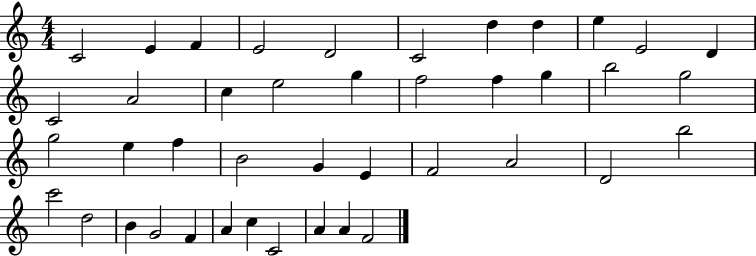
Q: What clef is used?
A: treble